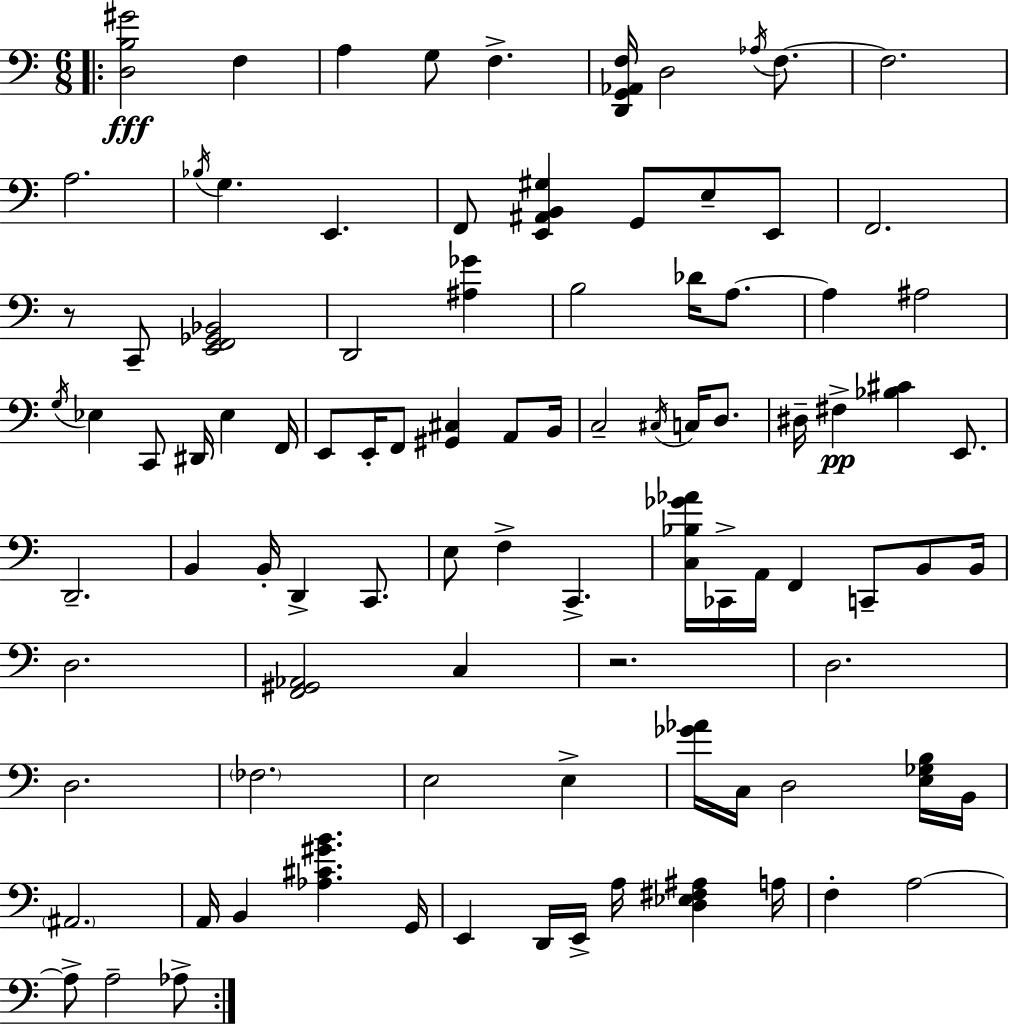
[D3,B3,G#4]/h F3/q A3/q G3/e F3/q. [D2,G2,Ab2,F3]/s D3/h {Ab3/s} F3/e. F3/h. A3/h. {Bb3/s} G3/q. E2/q. F2/e [E2,A#2,B2,G#3]/q G2/e E3/e E2/e F2/h. R/e C2/e [E2,F2,Gb2,Bb2]/h D2/h [A#3,Gb4]/q B3/h Db4/s A3/e. A3/q A#3/h {G3/s} Eb3/q C2/e D#2/s Eb3/q F2/s E2/e E2/s F2/e [G#2,C#3]/q A2/e B2/s C3/h {C#3/s} C3/s D3/e. D#3/s F#3/q [Bb3,C#4]/q E2/e. D2/h. B2/q B2/s D2/q C2/e. E3/e F3/q C2/q. [C3,Bb3,Gb4,Ab4]/s Cb2/s A2/s F2/q C2/e B2/e B2/s D3/h. [F2,G#2,Ab2]/h C3/q R/h. D3/h. D3/h. Fb3/h. E3/h E3/q [Gb4,Ab4]/s C3/s D3/h [E3,Gb3,B3]/s B2/s A#2/h. A2/s B2/q [Ab3,C#4,G#4,B4]/q. G2/s E2/q D2/s E2/s A3/s [D3,Eb3,F#3,A#3]/q A3/s F3/q A3/h A3/e A3/h Ab3/e